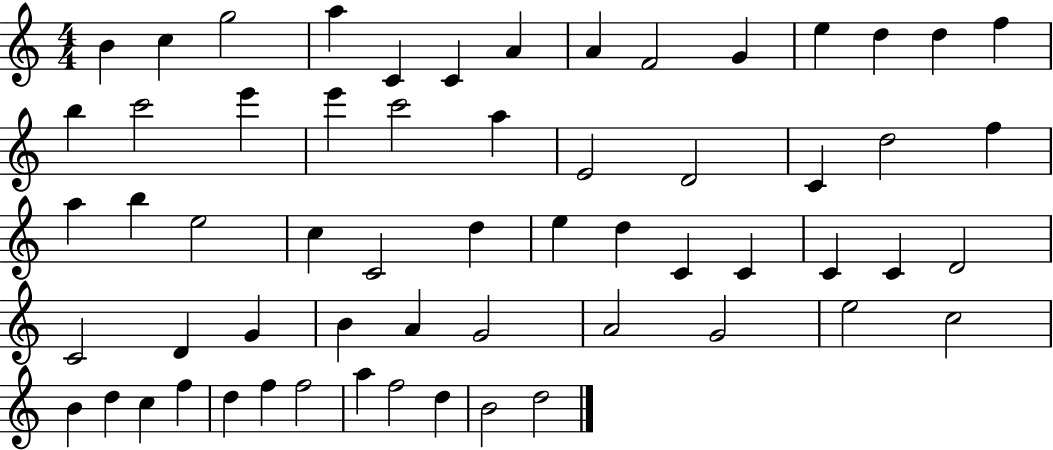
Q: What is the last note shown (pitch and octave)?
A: D5